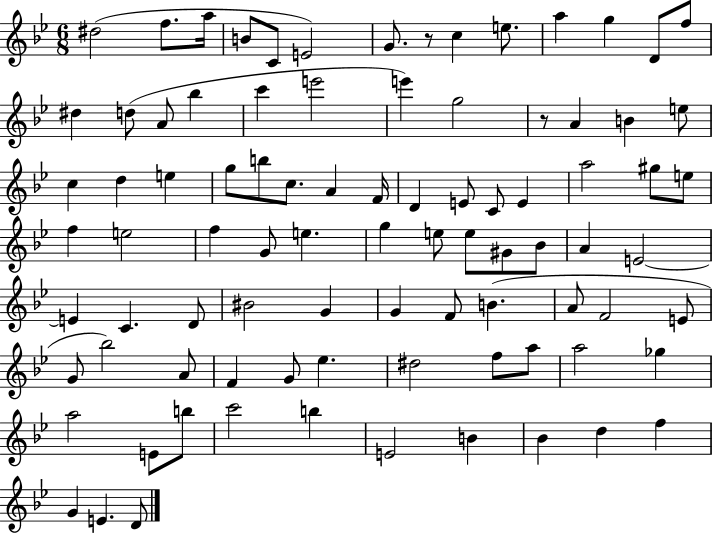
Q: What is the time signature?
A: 6/8